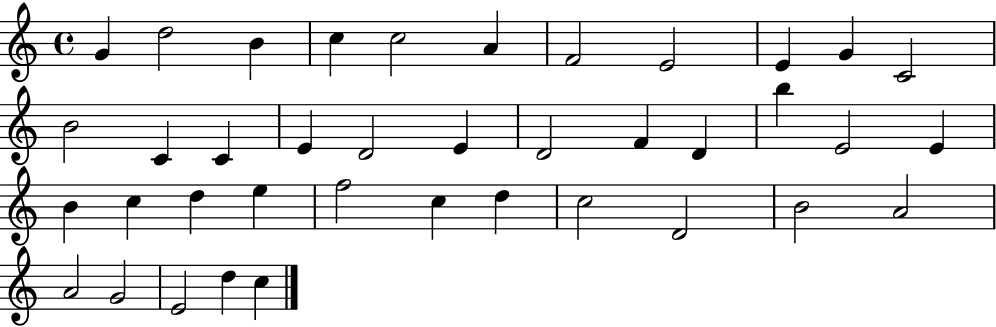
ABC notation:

X:1
T:
M:C
L:1/8
K:C
G2 d4 B2 | c2 c4 A2 | F4 E4 | E2 G2 C4 |
B4 C2 C2 | E2 D4 E2 | D4 F2 D2 | b2 E4 E2 |
B2 c2 d2 e2 | f4 c2 d2 | c4 D4 | B4 A4 |
A4 G4 | E4 d2 c2 |]